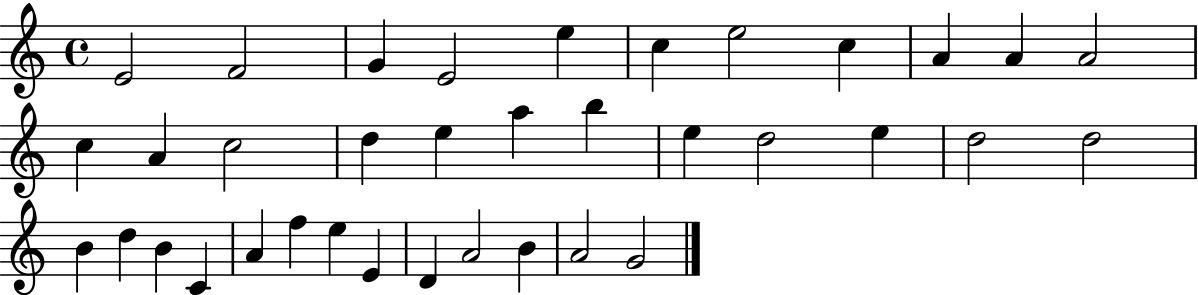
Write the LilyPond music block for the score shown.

{
  \clef treble
  \time 4/4
  \defaultTimeSignature
  \key c \major
  e'2 f'2 | g'4 e'2 e''4 | c''4 e''2 c''4 | a'4 a'4 a'2 | \break c''4 a'4 c''2 | d''4 e''4 a''4 b''4 | e''4 d''2 e''4 | d''2 d''2 | \break b'4 d''4 b'4 c'4 | a'4 f''4 e''4 e'4 | d'4 a'2 b'4 | a'2 g'2 | \break \bar "|."
}